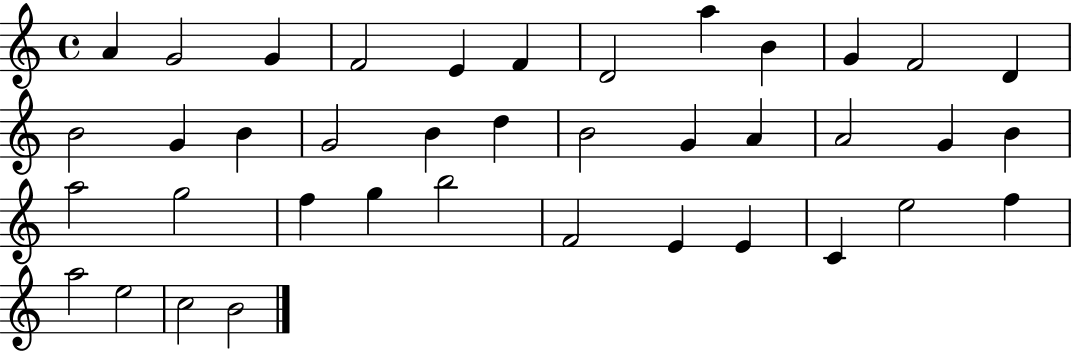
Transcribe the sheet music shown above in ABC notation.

X:1
T:
M:C
L:1/8
K:C
A2 G4 G2 | F4 E2 F2 | D4 a2 B2 | G2 F4 D2 |
B4 G2 B2 | G4 B2 d2 | B4 G2 A2 | A4 G2 B2 |
a4 g4 | f2 g2 b4 | F4 E2 E2 | C2 e4 f2 |
a4 e4 | c4 B4 |]